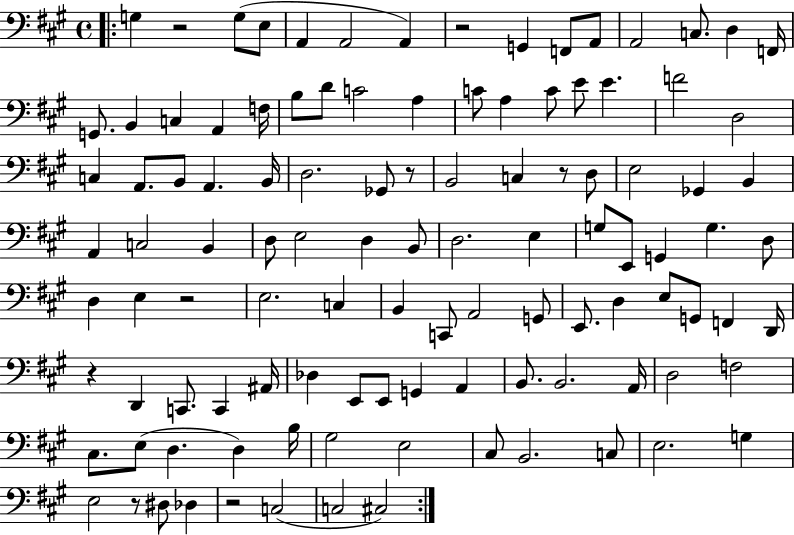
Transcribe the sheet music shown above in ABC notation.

X:1
T:
M:C
L:1/8
K:A clef=bass
|: =G,2 z4 (=G, E, | A,,2 A,,4 A,,2) | z4 =G,,2 =F,, A,, | A,,4 =C,3/2 D,2 =F,,/2 |
=G,,3/2 B,,2 =C,2 A,,2 =F,/2 | B, D =C4 A,2 | =C A,2 =C E E3 | =F4 D,4 |
=C,2 A,,3/2 B,, A,,3 B,,/2 | D,6 _G,, z | B,,4 =C,2 z D, | E,4 _G,,2 B,,2 |
A,,2 =C,4 B,,2 | D, E,4 D,2 B,, | D,6 E,2 | =G, E,, =G,,2 =G,3 D, |
D,2 E,2 z4 | E,6 =C,2 | B,,2 =C,, A,,4 =G,, | E,,3/2 D,2 E, =G,, =F,,2 D,,/2 |
z2 D,,2 =C,,3/2 =C,,2 ^A,,/2 | _D,2 E,, E,, =G,,2 A,,2 | B,,3/2 B,,6 A,,/2 | D,4 =F,4 |
C,3/2 (E, D,3 D,2) B,/2 | G,4 E,4 | C, B,,6 =C, | E,6 =G,2 |
E,4 z ^D, _D,2 | z4 (=C,4 | =C,4 ^C,4) :|